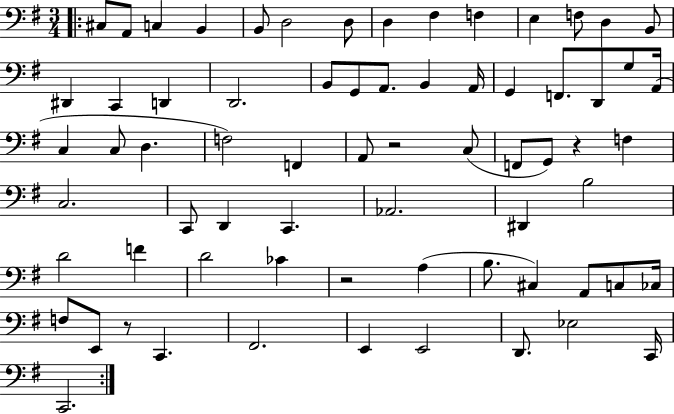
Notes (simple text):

C#3/e A2/e C3/q B2/q B2/e D3/h D3/e D3/q F#3/q F3/q E3/q F3/e D3/q B2/e D#2/q C2/q D2/q D2/h. B2/e G2/e A2/e. B2/q A2/s G2/q F2/e. D2/e G3/e A2/s C3/q C3/e D3/q. F3/h F2/q A2/e R/h C3/e F2/e G2/e R/q F3/q C3/h. C2/e D2/q C2/q. Ab2/h. D#2/q B3/h D4/h F4/q D4/h Cb4/q R/h A3/q B3/e. C#3/q A2/e C3/e Cb3/s F3/e E2/e R/e C2/q. F#2/h. E2/q E2/h D2/e. Eb3/h C2/s C2/h.